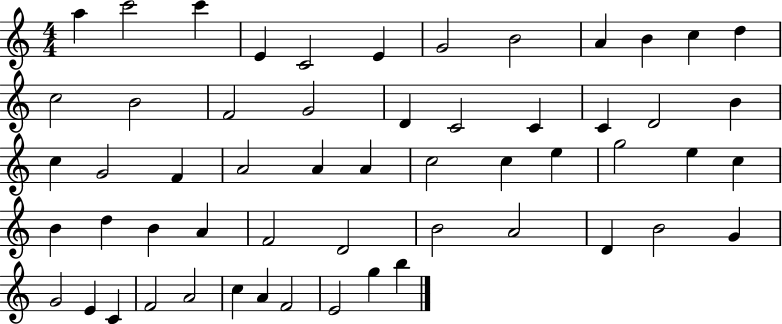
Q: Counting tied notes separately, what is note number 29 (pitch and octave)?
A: C5